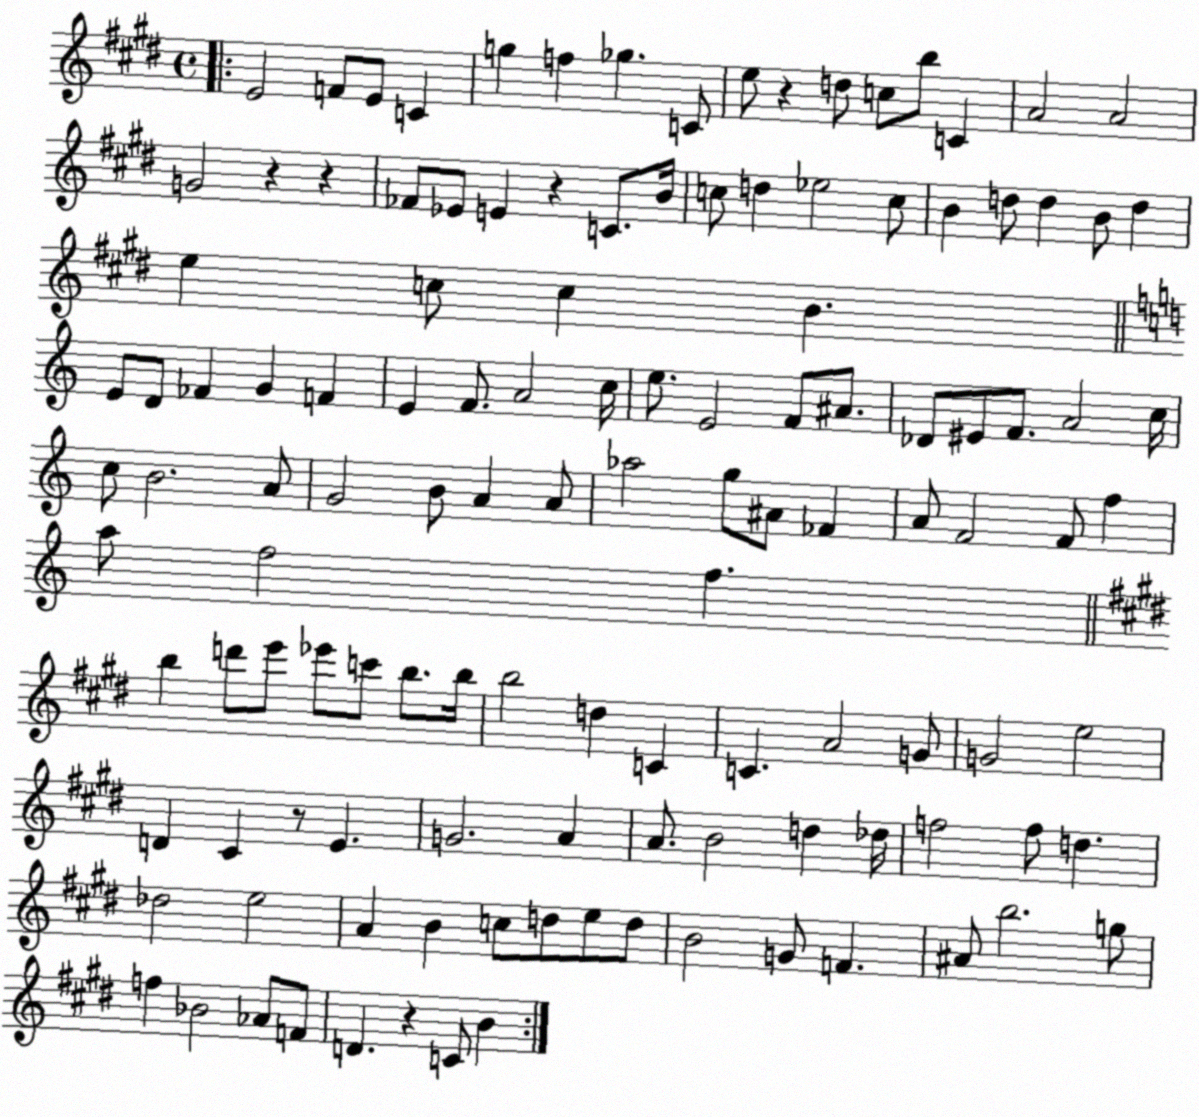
X:1
T:
M:C
L:1/8
K:E
|: E4 =F E =C2 | =g2 =f2 _g3 =C | e z2 =d =c b =C2 | A4 A4 |
=G4 z2 z2 | _F _E =E2 z2 =C3/2 B/2 | =c =d2 _e4 =c | B2 =d =d2 B =d2 |
e2 =c =c2 B3 ||
K:C
E D _F2 G2 =F2 | E2 F3/2 A4 c/2 | e3/2 E4 F ^A3/2 | _D ^E F3/2 A4 c/2 |
c B6 A | G4 B A2 A | _a4 g ^A _F2 | A F4 F f2 |
a f4 f3 ||
K:E
b2 =d' e' _e' =c' b3/2 b/2 | b4 =d2 =C2 | =C3 A4 =G | =G4 e4 |
=D2 C2 z E3 | =G6 A2 | A3/2 B4 =d2 _d/2 | =f4 =f =d3 |
_d4 e4 | A2 B2 =c =d e =d | B4 =G =F3 | ^A b6 =g |
=f2 _B4 _A =F | =D3 z2 =C B2 :|